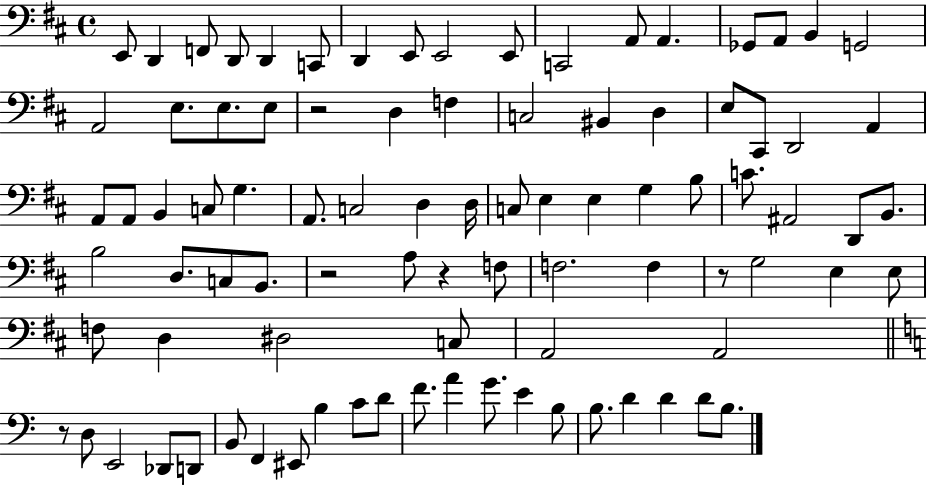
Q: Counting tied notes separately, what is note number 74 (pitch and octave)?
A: C4